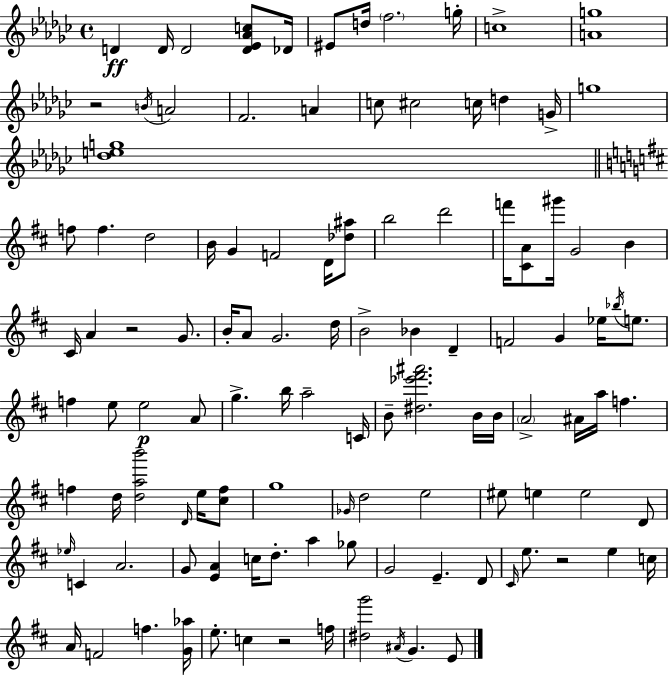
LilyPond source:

{
  \clef treble
  \time 4/4
  \defaultTimeSignature
  \key ees \minor
  d'4\ff d'16 d'2 <d' ees' aes' c''>8 des'16 | eis'8 d''16 \parenthesize f''2. g''16-. | c''1-> | <a' g''>1 | \break r2 \acciaccatura { b'16 } a'2 | f'2. a'4 | c''8 cis''2 c''16 d''4 g'16-> | g''1 | \break <des'' e'' g''>1 | \bar "||" \break \key d \major f''8 f''4. d''2 | b'16 g'4 f'2 d'16 <des'' ais''>8 | b''2 d'''2 | f'''16 <cis' a'>8 gis'''16 g'2 b'4 | \break cis'16 a'4 r2 g'8. | b'16-. a'8 g'2. d''16 | b'2-> bes'4 d'4-- | f'2 g'4 ees''16 \acciaccatura { bes''16 } e''8. | \break f''4 e''8 e''2\p a'8 | g''4.-> b''16 a''2-- c'16 | b'8-- <dis'' ees''' fis''' ais'''>2. b'16 b'16 | \parenthesize a'2-> ais'16 a''16 f''4. | \break f''4 d''16 <d'' a'' b'''>2 \grace { d'16 } e''16 <cis'' f''>8 | g''1 | \grace { ges'16 } d''2 e''2 | eis''8 e''4 e''2 d'8 | \break \grace { ees''16 } c'4 a'2. | g'8 <e' a'>4 c''16 d''8.-. a''4 ges''8 | g'2 e'4.-- d'8 | \grace { cis'16 } e''8. r2 e''4 c''16 | \break a'16 f'2 f''4. <g' aes''>16 | e''8.-. c''4 r2 f''16 | <dis'' g'''>2 \acciaccatura { ais'16 } g'4. e'8 | \bar "|."
}